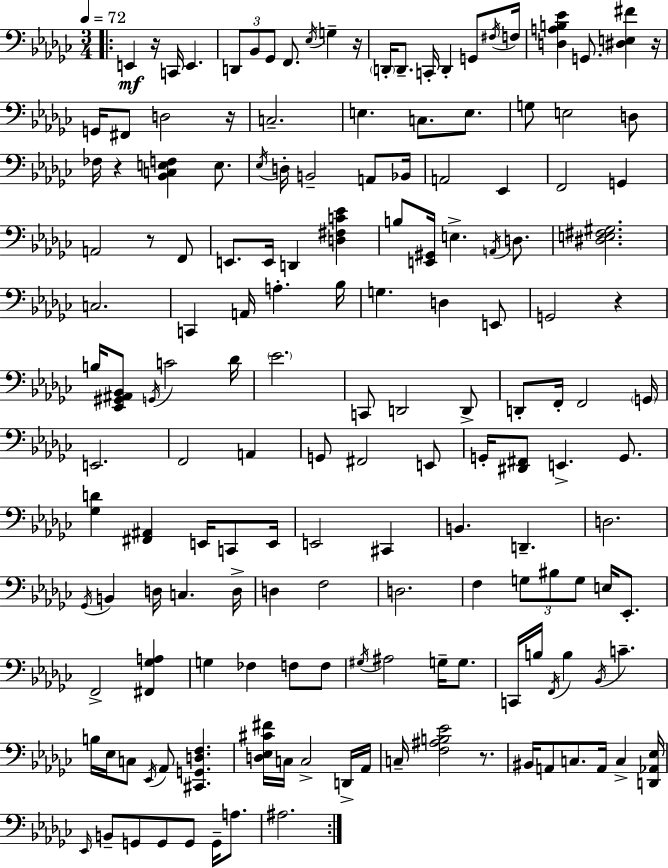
E2/q R/s C2/s E2/q. 3(D2/e Bb2/e Gb2/e) F2/e. {Eb3/s} G3/q R/s D2/s D2/e. C2/s D2/q G2/e {F#3/s} F3/s [D3,A3,B3,Eb4]/q G2/e. [D#3,E3,F#4]/q R/s G2/s F#2/e D3/h R/s C3/h. E3/q. C3/e. E3/e. G3/e E3/h D3/e Fb3/s R/q [Bb2,C3,E3,F3]/q E3/e. {Eb3/s} D3/s B2/h A2/e Bb2/s A2/h Eb2/q F2/h G2/q A2/h R/e F2/e E2/e. E2/s D2/q [D3,F#3,C4,Eb4]/q B3/e [E2,G#2]/s E3/q. {A2/s} D3/e. [D#3,E3,F#3,G#3]/h. C3/h. C2/q A2/s A3/q. Bb3/s G3/q. D3/q E2/e G2/h R/q B3/s [Eb2,G#2,A#2,Bb2]/e {G2/s} C4/h Db4/s Eb4/h. C2/e D2/h D2/e D2/e F2/s F2/h G2/s E2/h. F2/h A2/q G2/e F#2/h E2/e G2/s [D#2,F#2]/e E2/q. G2/e. [Gb3,D4]/q [F#2,A#2]/q E2/s C2/e E2/s E2/h C#2/q B2/q. D2/q. D3/h. {Gb2/s} B2/q D3/s C3/q. D3/s D3/q F3/h D3/h. F3/q 3(G3/e B#3/e G3/e) E3/s Eb2/e. F2/h [F#2,Gb3,A3]/q G3/q Fb3/q F3/e F3/e {G#3/s} A#3/h G3/s G3/e. C2/s B3/s {F2/s} B3/q {Bb2/s} C4/q. B3/s Eb3/s C3/e {Eb2/s} Ab2/e [C#2,G2,D3,F3]/q. [D3,Eb3,C#4,F#4]/s C3/s C3/h D2/s Ab2/s C3/s [F3,A#3,B3,Eb4]/h R/e. B#2/s A2/e C3/e. A2/s C3/q [D2,Ab2,Eb3]/s {Eb2/s} B2/e G2/e G2/e G2/e G2/s A3/e. A#3/h.